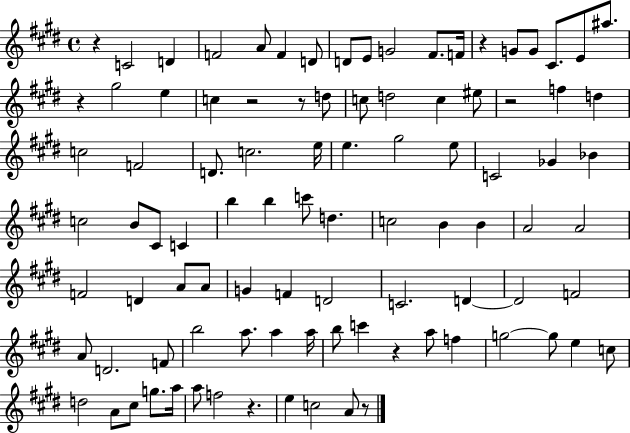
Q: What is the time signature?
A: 4/4